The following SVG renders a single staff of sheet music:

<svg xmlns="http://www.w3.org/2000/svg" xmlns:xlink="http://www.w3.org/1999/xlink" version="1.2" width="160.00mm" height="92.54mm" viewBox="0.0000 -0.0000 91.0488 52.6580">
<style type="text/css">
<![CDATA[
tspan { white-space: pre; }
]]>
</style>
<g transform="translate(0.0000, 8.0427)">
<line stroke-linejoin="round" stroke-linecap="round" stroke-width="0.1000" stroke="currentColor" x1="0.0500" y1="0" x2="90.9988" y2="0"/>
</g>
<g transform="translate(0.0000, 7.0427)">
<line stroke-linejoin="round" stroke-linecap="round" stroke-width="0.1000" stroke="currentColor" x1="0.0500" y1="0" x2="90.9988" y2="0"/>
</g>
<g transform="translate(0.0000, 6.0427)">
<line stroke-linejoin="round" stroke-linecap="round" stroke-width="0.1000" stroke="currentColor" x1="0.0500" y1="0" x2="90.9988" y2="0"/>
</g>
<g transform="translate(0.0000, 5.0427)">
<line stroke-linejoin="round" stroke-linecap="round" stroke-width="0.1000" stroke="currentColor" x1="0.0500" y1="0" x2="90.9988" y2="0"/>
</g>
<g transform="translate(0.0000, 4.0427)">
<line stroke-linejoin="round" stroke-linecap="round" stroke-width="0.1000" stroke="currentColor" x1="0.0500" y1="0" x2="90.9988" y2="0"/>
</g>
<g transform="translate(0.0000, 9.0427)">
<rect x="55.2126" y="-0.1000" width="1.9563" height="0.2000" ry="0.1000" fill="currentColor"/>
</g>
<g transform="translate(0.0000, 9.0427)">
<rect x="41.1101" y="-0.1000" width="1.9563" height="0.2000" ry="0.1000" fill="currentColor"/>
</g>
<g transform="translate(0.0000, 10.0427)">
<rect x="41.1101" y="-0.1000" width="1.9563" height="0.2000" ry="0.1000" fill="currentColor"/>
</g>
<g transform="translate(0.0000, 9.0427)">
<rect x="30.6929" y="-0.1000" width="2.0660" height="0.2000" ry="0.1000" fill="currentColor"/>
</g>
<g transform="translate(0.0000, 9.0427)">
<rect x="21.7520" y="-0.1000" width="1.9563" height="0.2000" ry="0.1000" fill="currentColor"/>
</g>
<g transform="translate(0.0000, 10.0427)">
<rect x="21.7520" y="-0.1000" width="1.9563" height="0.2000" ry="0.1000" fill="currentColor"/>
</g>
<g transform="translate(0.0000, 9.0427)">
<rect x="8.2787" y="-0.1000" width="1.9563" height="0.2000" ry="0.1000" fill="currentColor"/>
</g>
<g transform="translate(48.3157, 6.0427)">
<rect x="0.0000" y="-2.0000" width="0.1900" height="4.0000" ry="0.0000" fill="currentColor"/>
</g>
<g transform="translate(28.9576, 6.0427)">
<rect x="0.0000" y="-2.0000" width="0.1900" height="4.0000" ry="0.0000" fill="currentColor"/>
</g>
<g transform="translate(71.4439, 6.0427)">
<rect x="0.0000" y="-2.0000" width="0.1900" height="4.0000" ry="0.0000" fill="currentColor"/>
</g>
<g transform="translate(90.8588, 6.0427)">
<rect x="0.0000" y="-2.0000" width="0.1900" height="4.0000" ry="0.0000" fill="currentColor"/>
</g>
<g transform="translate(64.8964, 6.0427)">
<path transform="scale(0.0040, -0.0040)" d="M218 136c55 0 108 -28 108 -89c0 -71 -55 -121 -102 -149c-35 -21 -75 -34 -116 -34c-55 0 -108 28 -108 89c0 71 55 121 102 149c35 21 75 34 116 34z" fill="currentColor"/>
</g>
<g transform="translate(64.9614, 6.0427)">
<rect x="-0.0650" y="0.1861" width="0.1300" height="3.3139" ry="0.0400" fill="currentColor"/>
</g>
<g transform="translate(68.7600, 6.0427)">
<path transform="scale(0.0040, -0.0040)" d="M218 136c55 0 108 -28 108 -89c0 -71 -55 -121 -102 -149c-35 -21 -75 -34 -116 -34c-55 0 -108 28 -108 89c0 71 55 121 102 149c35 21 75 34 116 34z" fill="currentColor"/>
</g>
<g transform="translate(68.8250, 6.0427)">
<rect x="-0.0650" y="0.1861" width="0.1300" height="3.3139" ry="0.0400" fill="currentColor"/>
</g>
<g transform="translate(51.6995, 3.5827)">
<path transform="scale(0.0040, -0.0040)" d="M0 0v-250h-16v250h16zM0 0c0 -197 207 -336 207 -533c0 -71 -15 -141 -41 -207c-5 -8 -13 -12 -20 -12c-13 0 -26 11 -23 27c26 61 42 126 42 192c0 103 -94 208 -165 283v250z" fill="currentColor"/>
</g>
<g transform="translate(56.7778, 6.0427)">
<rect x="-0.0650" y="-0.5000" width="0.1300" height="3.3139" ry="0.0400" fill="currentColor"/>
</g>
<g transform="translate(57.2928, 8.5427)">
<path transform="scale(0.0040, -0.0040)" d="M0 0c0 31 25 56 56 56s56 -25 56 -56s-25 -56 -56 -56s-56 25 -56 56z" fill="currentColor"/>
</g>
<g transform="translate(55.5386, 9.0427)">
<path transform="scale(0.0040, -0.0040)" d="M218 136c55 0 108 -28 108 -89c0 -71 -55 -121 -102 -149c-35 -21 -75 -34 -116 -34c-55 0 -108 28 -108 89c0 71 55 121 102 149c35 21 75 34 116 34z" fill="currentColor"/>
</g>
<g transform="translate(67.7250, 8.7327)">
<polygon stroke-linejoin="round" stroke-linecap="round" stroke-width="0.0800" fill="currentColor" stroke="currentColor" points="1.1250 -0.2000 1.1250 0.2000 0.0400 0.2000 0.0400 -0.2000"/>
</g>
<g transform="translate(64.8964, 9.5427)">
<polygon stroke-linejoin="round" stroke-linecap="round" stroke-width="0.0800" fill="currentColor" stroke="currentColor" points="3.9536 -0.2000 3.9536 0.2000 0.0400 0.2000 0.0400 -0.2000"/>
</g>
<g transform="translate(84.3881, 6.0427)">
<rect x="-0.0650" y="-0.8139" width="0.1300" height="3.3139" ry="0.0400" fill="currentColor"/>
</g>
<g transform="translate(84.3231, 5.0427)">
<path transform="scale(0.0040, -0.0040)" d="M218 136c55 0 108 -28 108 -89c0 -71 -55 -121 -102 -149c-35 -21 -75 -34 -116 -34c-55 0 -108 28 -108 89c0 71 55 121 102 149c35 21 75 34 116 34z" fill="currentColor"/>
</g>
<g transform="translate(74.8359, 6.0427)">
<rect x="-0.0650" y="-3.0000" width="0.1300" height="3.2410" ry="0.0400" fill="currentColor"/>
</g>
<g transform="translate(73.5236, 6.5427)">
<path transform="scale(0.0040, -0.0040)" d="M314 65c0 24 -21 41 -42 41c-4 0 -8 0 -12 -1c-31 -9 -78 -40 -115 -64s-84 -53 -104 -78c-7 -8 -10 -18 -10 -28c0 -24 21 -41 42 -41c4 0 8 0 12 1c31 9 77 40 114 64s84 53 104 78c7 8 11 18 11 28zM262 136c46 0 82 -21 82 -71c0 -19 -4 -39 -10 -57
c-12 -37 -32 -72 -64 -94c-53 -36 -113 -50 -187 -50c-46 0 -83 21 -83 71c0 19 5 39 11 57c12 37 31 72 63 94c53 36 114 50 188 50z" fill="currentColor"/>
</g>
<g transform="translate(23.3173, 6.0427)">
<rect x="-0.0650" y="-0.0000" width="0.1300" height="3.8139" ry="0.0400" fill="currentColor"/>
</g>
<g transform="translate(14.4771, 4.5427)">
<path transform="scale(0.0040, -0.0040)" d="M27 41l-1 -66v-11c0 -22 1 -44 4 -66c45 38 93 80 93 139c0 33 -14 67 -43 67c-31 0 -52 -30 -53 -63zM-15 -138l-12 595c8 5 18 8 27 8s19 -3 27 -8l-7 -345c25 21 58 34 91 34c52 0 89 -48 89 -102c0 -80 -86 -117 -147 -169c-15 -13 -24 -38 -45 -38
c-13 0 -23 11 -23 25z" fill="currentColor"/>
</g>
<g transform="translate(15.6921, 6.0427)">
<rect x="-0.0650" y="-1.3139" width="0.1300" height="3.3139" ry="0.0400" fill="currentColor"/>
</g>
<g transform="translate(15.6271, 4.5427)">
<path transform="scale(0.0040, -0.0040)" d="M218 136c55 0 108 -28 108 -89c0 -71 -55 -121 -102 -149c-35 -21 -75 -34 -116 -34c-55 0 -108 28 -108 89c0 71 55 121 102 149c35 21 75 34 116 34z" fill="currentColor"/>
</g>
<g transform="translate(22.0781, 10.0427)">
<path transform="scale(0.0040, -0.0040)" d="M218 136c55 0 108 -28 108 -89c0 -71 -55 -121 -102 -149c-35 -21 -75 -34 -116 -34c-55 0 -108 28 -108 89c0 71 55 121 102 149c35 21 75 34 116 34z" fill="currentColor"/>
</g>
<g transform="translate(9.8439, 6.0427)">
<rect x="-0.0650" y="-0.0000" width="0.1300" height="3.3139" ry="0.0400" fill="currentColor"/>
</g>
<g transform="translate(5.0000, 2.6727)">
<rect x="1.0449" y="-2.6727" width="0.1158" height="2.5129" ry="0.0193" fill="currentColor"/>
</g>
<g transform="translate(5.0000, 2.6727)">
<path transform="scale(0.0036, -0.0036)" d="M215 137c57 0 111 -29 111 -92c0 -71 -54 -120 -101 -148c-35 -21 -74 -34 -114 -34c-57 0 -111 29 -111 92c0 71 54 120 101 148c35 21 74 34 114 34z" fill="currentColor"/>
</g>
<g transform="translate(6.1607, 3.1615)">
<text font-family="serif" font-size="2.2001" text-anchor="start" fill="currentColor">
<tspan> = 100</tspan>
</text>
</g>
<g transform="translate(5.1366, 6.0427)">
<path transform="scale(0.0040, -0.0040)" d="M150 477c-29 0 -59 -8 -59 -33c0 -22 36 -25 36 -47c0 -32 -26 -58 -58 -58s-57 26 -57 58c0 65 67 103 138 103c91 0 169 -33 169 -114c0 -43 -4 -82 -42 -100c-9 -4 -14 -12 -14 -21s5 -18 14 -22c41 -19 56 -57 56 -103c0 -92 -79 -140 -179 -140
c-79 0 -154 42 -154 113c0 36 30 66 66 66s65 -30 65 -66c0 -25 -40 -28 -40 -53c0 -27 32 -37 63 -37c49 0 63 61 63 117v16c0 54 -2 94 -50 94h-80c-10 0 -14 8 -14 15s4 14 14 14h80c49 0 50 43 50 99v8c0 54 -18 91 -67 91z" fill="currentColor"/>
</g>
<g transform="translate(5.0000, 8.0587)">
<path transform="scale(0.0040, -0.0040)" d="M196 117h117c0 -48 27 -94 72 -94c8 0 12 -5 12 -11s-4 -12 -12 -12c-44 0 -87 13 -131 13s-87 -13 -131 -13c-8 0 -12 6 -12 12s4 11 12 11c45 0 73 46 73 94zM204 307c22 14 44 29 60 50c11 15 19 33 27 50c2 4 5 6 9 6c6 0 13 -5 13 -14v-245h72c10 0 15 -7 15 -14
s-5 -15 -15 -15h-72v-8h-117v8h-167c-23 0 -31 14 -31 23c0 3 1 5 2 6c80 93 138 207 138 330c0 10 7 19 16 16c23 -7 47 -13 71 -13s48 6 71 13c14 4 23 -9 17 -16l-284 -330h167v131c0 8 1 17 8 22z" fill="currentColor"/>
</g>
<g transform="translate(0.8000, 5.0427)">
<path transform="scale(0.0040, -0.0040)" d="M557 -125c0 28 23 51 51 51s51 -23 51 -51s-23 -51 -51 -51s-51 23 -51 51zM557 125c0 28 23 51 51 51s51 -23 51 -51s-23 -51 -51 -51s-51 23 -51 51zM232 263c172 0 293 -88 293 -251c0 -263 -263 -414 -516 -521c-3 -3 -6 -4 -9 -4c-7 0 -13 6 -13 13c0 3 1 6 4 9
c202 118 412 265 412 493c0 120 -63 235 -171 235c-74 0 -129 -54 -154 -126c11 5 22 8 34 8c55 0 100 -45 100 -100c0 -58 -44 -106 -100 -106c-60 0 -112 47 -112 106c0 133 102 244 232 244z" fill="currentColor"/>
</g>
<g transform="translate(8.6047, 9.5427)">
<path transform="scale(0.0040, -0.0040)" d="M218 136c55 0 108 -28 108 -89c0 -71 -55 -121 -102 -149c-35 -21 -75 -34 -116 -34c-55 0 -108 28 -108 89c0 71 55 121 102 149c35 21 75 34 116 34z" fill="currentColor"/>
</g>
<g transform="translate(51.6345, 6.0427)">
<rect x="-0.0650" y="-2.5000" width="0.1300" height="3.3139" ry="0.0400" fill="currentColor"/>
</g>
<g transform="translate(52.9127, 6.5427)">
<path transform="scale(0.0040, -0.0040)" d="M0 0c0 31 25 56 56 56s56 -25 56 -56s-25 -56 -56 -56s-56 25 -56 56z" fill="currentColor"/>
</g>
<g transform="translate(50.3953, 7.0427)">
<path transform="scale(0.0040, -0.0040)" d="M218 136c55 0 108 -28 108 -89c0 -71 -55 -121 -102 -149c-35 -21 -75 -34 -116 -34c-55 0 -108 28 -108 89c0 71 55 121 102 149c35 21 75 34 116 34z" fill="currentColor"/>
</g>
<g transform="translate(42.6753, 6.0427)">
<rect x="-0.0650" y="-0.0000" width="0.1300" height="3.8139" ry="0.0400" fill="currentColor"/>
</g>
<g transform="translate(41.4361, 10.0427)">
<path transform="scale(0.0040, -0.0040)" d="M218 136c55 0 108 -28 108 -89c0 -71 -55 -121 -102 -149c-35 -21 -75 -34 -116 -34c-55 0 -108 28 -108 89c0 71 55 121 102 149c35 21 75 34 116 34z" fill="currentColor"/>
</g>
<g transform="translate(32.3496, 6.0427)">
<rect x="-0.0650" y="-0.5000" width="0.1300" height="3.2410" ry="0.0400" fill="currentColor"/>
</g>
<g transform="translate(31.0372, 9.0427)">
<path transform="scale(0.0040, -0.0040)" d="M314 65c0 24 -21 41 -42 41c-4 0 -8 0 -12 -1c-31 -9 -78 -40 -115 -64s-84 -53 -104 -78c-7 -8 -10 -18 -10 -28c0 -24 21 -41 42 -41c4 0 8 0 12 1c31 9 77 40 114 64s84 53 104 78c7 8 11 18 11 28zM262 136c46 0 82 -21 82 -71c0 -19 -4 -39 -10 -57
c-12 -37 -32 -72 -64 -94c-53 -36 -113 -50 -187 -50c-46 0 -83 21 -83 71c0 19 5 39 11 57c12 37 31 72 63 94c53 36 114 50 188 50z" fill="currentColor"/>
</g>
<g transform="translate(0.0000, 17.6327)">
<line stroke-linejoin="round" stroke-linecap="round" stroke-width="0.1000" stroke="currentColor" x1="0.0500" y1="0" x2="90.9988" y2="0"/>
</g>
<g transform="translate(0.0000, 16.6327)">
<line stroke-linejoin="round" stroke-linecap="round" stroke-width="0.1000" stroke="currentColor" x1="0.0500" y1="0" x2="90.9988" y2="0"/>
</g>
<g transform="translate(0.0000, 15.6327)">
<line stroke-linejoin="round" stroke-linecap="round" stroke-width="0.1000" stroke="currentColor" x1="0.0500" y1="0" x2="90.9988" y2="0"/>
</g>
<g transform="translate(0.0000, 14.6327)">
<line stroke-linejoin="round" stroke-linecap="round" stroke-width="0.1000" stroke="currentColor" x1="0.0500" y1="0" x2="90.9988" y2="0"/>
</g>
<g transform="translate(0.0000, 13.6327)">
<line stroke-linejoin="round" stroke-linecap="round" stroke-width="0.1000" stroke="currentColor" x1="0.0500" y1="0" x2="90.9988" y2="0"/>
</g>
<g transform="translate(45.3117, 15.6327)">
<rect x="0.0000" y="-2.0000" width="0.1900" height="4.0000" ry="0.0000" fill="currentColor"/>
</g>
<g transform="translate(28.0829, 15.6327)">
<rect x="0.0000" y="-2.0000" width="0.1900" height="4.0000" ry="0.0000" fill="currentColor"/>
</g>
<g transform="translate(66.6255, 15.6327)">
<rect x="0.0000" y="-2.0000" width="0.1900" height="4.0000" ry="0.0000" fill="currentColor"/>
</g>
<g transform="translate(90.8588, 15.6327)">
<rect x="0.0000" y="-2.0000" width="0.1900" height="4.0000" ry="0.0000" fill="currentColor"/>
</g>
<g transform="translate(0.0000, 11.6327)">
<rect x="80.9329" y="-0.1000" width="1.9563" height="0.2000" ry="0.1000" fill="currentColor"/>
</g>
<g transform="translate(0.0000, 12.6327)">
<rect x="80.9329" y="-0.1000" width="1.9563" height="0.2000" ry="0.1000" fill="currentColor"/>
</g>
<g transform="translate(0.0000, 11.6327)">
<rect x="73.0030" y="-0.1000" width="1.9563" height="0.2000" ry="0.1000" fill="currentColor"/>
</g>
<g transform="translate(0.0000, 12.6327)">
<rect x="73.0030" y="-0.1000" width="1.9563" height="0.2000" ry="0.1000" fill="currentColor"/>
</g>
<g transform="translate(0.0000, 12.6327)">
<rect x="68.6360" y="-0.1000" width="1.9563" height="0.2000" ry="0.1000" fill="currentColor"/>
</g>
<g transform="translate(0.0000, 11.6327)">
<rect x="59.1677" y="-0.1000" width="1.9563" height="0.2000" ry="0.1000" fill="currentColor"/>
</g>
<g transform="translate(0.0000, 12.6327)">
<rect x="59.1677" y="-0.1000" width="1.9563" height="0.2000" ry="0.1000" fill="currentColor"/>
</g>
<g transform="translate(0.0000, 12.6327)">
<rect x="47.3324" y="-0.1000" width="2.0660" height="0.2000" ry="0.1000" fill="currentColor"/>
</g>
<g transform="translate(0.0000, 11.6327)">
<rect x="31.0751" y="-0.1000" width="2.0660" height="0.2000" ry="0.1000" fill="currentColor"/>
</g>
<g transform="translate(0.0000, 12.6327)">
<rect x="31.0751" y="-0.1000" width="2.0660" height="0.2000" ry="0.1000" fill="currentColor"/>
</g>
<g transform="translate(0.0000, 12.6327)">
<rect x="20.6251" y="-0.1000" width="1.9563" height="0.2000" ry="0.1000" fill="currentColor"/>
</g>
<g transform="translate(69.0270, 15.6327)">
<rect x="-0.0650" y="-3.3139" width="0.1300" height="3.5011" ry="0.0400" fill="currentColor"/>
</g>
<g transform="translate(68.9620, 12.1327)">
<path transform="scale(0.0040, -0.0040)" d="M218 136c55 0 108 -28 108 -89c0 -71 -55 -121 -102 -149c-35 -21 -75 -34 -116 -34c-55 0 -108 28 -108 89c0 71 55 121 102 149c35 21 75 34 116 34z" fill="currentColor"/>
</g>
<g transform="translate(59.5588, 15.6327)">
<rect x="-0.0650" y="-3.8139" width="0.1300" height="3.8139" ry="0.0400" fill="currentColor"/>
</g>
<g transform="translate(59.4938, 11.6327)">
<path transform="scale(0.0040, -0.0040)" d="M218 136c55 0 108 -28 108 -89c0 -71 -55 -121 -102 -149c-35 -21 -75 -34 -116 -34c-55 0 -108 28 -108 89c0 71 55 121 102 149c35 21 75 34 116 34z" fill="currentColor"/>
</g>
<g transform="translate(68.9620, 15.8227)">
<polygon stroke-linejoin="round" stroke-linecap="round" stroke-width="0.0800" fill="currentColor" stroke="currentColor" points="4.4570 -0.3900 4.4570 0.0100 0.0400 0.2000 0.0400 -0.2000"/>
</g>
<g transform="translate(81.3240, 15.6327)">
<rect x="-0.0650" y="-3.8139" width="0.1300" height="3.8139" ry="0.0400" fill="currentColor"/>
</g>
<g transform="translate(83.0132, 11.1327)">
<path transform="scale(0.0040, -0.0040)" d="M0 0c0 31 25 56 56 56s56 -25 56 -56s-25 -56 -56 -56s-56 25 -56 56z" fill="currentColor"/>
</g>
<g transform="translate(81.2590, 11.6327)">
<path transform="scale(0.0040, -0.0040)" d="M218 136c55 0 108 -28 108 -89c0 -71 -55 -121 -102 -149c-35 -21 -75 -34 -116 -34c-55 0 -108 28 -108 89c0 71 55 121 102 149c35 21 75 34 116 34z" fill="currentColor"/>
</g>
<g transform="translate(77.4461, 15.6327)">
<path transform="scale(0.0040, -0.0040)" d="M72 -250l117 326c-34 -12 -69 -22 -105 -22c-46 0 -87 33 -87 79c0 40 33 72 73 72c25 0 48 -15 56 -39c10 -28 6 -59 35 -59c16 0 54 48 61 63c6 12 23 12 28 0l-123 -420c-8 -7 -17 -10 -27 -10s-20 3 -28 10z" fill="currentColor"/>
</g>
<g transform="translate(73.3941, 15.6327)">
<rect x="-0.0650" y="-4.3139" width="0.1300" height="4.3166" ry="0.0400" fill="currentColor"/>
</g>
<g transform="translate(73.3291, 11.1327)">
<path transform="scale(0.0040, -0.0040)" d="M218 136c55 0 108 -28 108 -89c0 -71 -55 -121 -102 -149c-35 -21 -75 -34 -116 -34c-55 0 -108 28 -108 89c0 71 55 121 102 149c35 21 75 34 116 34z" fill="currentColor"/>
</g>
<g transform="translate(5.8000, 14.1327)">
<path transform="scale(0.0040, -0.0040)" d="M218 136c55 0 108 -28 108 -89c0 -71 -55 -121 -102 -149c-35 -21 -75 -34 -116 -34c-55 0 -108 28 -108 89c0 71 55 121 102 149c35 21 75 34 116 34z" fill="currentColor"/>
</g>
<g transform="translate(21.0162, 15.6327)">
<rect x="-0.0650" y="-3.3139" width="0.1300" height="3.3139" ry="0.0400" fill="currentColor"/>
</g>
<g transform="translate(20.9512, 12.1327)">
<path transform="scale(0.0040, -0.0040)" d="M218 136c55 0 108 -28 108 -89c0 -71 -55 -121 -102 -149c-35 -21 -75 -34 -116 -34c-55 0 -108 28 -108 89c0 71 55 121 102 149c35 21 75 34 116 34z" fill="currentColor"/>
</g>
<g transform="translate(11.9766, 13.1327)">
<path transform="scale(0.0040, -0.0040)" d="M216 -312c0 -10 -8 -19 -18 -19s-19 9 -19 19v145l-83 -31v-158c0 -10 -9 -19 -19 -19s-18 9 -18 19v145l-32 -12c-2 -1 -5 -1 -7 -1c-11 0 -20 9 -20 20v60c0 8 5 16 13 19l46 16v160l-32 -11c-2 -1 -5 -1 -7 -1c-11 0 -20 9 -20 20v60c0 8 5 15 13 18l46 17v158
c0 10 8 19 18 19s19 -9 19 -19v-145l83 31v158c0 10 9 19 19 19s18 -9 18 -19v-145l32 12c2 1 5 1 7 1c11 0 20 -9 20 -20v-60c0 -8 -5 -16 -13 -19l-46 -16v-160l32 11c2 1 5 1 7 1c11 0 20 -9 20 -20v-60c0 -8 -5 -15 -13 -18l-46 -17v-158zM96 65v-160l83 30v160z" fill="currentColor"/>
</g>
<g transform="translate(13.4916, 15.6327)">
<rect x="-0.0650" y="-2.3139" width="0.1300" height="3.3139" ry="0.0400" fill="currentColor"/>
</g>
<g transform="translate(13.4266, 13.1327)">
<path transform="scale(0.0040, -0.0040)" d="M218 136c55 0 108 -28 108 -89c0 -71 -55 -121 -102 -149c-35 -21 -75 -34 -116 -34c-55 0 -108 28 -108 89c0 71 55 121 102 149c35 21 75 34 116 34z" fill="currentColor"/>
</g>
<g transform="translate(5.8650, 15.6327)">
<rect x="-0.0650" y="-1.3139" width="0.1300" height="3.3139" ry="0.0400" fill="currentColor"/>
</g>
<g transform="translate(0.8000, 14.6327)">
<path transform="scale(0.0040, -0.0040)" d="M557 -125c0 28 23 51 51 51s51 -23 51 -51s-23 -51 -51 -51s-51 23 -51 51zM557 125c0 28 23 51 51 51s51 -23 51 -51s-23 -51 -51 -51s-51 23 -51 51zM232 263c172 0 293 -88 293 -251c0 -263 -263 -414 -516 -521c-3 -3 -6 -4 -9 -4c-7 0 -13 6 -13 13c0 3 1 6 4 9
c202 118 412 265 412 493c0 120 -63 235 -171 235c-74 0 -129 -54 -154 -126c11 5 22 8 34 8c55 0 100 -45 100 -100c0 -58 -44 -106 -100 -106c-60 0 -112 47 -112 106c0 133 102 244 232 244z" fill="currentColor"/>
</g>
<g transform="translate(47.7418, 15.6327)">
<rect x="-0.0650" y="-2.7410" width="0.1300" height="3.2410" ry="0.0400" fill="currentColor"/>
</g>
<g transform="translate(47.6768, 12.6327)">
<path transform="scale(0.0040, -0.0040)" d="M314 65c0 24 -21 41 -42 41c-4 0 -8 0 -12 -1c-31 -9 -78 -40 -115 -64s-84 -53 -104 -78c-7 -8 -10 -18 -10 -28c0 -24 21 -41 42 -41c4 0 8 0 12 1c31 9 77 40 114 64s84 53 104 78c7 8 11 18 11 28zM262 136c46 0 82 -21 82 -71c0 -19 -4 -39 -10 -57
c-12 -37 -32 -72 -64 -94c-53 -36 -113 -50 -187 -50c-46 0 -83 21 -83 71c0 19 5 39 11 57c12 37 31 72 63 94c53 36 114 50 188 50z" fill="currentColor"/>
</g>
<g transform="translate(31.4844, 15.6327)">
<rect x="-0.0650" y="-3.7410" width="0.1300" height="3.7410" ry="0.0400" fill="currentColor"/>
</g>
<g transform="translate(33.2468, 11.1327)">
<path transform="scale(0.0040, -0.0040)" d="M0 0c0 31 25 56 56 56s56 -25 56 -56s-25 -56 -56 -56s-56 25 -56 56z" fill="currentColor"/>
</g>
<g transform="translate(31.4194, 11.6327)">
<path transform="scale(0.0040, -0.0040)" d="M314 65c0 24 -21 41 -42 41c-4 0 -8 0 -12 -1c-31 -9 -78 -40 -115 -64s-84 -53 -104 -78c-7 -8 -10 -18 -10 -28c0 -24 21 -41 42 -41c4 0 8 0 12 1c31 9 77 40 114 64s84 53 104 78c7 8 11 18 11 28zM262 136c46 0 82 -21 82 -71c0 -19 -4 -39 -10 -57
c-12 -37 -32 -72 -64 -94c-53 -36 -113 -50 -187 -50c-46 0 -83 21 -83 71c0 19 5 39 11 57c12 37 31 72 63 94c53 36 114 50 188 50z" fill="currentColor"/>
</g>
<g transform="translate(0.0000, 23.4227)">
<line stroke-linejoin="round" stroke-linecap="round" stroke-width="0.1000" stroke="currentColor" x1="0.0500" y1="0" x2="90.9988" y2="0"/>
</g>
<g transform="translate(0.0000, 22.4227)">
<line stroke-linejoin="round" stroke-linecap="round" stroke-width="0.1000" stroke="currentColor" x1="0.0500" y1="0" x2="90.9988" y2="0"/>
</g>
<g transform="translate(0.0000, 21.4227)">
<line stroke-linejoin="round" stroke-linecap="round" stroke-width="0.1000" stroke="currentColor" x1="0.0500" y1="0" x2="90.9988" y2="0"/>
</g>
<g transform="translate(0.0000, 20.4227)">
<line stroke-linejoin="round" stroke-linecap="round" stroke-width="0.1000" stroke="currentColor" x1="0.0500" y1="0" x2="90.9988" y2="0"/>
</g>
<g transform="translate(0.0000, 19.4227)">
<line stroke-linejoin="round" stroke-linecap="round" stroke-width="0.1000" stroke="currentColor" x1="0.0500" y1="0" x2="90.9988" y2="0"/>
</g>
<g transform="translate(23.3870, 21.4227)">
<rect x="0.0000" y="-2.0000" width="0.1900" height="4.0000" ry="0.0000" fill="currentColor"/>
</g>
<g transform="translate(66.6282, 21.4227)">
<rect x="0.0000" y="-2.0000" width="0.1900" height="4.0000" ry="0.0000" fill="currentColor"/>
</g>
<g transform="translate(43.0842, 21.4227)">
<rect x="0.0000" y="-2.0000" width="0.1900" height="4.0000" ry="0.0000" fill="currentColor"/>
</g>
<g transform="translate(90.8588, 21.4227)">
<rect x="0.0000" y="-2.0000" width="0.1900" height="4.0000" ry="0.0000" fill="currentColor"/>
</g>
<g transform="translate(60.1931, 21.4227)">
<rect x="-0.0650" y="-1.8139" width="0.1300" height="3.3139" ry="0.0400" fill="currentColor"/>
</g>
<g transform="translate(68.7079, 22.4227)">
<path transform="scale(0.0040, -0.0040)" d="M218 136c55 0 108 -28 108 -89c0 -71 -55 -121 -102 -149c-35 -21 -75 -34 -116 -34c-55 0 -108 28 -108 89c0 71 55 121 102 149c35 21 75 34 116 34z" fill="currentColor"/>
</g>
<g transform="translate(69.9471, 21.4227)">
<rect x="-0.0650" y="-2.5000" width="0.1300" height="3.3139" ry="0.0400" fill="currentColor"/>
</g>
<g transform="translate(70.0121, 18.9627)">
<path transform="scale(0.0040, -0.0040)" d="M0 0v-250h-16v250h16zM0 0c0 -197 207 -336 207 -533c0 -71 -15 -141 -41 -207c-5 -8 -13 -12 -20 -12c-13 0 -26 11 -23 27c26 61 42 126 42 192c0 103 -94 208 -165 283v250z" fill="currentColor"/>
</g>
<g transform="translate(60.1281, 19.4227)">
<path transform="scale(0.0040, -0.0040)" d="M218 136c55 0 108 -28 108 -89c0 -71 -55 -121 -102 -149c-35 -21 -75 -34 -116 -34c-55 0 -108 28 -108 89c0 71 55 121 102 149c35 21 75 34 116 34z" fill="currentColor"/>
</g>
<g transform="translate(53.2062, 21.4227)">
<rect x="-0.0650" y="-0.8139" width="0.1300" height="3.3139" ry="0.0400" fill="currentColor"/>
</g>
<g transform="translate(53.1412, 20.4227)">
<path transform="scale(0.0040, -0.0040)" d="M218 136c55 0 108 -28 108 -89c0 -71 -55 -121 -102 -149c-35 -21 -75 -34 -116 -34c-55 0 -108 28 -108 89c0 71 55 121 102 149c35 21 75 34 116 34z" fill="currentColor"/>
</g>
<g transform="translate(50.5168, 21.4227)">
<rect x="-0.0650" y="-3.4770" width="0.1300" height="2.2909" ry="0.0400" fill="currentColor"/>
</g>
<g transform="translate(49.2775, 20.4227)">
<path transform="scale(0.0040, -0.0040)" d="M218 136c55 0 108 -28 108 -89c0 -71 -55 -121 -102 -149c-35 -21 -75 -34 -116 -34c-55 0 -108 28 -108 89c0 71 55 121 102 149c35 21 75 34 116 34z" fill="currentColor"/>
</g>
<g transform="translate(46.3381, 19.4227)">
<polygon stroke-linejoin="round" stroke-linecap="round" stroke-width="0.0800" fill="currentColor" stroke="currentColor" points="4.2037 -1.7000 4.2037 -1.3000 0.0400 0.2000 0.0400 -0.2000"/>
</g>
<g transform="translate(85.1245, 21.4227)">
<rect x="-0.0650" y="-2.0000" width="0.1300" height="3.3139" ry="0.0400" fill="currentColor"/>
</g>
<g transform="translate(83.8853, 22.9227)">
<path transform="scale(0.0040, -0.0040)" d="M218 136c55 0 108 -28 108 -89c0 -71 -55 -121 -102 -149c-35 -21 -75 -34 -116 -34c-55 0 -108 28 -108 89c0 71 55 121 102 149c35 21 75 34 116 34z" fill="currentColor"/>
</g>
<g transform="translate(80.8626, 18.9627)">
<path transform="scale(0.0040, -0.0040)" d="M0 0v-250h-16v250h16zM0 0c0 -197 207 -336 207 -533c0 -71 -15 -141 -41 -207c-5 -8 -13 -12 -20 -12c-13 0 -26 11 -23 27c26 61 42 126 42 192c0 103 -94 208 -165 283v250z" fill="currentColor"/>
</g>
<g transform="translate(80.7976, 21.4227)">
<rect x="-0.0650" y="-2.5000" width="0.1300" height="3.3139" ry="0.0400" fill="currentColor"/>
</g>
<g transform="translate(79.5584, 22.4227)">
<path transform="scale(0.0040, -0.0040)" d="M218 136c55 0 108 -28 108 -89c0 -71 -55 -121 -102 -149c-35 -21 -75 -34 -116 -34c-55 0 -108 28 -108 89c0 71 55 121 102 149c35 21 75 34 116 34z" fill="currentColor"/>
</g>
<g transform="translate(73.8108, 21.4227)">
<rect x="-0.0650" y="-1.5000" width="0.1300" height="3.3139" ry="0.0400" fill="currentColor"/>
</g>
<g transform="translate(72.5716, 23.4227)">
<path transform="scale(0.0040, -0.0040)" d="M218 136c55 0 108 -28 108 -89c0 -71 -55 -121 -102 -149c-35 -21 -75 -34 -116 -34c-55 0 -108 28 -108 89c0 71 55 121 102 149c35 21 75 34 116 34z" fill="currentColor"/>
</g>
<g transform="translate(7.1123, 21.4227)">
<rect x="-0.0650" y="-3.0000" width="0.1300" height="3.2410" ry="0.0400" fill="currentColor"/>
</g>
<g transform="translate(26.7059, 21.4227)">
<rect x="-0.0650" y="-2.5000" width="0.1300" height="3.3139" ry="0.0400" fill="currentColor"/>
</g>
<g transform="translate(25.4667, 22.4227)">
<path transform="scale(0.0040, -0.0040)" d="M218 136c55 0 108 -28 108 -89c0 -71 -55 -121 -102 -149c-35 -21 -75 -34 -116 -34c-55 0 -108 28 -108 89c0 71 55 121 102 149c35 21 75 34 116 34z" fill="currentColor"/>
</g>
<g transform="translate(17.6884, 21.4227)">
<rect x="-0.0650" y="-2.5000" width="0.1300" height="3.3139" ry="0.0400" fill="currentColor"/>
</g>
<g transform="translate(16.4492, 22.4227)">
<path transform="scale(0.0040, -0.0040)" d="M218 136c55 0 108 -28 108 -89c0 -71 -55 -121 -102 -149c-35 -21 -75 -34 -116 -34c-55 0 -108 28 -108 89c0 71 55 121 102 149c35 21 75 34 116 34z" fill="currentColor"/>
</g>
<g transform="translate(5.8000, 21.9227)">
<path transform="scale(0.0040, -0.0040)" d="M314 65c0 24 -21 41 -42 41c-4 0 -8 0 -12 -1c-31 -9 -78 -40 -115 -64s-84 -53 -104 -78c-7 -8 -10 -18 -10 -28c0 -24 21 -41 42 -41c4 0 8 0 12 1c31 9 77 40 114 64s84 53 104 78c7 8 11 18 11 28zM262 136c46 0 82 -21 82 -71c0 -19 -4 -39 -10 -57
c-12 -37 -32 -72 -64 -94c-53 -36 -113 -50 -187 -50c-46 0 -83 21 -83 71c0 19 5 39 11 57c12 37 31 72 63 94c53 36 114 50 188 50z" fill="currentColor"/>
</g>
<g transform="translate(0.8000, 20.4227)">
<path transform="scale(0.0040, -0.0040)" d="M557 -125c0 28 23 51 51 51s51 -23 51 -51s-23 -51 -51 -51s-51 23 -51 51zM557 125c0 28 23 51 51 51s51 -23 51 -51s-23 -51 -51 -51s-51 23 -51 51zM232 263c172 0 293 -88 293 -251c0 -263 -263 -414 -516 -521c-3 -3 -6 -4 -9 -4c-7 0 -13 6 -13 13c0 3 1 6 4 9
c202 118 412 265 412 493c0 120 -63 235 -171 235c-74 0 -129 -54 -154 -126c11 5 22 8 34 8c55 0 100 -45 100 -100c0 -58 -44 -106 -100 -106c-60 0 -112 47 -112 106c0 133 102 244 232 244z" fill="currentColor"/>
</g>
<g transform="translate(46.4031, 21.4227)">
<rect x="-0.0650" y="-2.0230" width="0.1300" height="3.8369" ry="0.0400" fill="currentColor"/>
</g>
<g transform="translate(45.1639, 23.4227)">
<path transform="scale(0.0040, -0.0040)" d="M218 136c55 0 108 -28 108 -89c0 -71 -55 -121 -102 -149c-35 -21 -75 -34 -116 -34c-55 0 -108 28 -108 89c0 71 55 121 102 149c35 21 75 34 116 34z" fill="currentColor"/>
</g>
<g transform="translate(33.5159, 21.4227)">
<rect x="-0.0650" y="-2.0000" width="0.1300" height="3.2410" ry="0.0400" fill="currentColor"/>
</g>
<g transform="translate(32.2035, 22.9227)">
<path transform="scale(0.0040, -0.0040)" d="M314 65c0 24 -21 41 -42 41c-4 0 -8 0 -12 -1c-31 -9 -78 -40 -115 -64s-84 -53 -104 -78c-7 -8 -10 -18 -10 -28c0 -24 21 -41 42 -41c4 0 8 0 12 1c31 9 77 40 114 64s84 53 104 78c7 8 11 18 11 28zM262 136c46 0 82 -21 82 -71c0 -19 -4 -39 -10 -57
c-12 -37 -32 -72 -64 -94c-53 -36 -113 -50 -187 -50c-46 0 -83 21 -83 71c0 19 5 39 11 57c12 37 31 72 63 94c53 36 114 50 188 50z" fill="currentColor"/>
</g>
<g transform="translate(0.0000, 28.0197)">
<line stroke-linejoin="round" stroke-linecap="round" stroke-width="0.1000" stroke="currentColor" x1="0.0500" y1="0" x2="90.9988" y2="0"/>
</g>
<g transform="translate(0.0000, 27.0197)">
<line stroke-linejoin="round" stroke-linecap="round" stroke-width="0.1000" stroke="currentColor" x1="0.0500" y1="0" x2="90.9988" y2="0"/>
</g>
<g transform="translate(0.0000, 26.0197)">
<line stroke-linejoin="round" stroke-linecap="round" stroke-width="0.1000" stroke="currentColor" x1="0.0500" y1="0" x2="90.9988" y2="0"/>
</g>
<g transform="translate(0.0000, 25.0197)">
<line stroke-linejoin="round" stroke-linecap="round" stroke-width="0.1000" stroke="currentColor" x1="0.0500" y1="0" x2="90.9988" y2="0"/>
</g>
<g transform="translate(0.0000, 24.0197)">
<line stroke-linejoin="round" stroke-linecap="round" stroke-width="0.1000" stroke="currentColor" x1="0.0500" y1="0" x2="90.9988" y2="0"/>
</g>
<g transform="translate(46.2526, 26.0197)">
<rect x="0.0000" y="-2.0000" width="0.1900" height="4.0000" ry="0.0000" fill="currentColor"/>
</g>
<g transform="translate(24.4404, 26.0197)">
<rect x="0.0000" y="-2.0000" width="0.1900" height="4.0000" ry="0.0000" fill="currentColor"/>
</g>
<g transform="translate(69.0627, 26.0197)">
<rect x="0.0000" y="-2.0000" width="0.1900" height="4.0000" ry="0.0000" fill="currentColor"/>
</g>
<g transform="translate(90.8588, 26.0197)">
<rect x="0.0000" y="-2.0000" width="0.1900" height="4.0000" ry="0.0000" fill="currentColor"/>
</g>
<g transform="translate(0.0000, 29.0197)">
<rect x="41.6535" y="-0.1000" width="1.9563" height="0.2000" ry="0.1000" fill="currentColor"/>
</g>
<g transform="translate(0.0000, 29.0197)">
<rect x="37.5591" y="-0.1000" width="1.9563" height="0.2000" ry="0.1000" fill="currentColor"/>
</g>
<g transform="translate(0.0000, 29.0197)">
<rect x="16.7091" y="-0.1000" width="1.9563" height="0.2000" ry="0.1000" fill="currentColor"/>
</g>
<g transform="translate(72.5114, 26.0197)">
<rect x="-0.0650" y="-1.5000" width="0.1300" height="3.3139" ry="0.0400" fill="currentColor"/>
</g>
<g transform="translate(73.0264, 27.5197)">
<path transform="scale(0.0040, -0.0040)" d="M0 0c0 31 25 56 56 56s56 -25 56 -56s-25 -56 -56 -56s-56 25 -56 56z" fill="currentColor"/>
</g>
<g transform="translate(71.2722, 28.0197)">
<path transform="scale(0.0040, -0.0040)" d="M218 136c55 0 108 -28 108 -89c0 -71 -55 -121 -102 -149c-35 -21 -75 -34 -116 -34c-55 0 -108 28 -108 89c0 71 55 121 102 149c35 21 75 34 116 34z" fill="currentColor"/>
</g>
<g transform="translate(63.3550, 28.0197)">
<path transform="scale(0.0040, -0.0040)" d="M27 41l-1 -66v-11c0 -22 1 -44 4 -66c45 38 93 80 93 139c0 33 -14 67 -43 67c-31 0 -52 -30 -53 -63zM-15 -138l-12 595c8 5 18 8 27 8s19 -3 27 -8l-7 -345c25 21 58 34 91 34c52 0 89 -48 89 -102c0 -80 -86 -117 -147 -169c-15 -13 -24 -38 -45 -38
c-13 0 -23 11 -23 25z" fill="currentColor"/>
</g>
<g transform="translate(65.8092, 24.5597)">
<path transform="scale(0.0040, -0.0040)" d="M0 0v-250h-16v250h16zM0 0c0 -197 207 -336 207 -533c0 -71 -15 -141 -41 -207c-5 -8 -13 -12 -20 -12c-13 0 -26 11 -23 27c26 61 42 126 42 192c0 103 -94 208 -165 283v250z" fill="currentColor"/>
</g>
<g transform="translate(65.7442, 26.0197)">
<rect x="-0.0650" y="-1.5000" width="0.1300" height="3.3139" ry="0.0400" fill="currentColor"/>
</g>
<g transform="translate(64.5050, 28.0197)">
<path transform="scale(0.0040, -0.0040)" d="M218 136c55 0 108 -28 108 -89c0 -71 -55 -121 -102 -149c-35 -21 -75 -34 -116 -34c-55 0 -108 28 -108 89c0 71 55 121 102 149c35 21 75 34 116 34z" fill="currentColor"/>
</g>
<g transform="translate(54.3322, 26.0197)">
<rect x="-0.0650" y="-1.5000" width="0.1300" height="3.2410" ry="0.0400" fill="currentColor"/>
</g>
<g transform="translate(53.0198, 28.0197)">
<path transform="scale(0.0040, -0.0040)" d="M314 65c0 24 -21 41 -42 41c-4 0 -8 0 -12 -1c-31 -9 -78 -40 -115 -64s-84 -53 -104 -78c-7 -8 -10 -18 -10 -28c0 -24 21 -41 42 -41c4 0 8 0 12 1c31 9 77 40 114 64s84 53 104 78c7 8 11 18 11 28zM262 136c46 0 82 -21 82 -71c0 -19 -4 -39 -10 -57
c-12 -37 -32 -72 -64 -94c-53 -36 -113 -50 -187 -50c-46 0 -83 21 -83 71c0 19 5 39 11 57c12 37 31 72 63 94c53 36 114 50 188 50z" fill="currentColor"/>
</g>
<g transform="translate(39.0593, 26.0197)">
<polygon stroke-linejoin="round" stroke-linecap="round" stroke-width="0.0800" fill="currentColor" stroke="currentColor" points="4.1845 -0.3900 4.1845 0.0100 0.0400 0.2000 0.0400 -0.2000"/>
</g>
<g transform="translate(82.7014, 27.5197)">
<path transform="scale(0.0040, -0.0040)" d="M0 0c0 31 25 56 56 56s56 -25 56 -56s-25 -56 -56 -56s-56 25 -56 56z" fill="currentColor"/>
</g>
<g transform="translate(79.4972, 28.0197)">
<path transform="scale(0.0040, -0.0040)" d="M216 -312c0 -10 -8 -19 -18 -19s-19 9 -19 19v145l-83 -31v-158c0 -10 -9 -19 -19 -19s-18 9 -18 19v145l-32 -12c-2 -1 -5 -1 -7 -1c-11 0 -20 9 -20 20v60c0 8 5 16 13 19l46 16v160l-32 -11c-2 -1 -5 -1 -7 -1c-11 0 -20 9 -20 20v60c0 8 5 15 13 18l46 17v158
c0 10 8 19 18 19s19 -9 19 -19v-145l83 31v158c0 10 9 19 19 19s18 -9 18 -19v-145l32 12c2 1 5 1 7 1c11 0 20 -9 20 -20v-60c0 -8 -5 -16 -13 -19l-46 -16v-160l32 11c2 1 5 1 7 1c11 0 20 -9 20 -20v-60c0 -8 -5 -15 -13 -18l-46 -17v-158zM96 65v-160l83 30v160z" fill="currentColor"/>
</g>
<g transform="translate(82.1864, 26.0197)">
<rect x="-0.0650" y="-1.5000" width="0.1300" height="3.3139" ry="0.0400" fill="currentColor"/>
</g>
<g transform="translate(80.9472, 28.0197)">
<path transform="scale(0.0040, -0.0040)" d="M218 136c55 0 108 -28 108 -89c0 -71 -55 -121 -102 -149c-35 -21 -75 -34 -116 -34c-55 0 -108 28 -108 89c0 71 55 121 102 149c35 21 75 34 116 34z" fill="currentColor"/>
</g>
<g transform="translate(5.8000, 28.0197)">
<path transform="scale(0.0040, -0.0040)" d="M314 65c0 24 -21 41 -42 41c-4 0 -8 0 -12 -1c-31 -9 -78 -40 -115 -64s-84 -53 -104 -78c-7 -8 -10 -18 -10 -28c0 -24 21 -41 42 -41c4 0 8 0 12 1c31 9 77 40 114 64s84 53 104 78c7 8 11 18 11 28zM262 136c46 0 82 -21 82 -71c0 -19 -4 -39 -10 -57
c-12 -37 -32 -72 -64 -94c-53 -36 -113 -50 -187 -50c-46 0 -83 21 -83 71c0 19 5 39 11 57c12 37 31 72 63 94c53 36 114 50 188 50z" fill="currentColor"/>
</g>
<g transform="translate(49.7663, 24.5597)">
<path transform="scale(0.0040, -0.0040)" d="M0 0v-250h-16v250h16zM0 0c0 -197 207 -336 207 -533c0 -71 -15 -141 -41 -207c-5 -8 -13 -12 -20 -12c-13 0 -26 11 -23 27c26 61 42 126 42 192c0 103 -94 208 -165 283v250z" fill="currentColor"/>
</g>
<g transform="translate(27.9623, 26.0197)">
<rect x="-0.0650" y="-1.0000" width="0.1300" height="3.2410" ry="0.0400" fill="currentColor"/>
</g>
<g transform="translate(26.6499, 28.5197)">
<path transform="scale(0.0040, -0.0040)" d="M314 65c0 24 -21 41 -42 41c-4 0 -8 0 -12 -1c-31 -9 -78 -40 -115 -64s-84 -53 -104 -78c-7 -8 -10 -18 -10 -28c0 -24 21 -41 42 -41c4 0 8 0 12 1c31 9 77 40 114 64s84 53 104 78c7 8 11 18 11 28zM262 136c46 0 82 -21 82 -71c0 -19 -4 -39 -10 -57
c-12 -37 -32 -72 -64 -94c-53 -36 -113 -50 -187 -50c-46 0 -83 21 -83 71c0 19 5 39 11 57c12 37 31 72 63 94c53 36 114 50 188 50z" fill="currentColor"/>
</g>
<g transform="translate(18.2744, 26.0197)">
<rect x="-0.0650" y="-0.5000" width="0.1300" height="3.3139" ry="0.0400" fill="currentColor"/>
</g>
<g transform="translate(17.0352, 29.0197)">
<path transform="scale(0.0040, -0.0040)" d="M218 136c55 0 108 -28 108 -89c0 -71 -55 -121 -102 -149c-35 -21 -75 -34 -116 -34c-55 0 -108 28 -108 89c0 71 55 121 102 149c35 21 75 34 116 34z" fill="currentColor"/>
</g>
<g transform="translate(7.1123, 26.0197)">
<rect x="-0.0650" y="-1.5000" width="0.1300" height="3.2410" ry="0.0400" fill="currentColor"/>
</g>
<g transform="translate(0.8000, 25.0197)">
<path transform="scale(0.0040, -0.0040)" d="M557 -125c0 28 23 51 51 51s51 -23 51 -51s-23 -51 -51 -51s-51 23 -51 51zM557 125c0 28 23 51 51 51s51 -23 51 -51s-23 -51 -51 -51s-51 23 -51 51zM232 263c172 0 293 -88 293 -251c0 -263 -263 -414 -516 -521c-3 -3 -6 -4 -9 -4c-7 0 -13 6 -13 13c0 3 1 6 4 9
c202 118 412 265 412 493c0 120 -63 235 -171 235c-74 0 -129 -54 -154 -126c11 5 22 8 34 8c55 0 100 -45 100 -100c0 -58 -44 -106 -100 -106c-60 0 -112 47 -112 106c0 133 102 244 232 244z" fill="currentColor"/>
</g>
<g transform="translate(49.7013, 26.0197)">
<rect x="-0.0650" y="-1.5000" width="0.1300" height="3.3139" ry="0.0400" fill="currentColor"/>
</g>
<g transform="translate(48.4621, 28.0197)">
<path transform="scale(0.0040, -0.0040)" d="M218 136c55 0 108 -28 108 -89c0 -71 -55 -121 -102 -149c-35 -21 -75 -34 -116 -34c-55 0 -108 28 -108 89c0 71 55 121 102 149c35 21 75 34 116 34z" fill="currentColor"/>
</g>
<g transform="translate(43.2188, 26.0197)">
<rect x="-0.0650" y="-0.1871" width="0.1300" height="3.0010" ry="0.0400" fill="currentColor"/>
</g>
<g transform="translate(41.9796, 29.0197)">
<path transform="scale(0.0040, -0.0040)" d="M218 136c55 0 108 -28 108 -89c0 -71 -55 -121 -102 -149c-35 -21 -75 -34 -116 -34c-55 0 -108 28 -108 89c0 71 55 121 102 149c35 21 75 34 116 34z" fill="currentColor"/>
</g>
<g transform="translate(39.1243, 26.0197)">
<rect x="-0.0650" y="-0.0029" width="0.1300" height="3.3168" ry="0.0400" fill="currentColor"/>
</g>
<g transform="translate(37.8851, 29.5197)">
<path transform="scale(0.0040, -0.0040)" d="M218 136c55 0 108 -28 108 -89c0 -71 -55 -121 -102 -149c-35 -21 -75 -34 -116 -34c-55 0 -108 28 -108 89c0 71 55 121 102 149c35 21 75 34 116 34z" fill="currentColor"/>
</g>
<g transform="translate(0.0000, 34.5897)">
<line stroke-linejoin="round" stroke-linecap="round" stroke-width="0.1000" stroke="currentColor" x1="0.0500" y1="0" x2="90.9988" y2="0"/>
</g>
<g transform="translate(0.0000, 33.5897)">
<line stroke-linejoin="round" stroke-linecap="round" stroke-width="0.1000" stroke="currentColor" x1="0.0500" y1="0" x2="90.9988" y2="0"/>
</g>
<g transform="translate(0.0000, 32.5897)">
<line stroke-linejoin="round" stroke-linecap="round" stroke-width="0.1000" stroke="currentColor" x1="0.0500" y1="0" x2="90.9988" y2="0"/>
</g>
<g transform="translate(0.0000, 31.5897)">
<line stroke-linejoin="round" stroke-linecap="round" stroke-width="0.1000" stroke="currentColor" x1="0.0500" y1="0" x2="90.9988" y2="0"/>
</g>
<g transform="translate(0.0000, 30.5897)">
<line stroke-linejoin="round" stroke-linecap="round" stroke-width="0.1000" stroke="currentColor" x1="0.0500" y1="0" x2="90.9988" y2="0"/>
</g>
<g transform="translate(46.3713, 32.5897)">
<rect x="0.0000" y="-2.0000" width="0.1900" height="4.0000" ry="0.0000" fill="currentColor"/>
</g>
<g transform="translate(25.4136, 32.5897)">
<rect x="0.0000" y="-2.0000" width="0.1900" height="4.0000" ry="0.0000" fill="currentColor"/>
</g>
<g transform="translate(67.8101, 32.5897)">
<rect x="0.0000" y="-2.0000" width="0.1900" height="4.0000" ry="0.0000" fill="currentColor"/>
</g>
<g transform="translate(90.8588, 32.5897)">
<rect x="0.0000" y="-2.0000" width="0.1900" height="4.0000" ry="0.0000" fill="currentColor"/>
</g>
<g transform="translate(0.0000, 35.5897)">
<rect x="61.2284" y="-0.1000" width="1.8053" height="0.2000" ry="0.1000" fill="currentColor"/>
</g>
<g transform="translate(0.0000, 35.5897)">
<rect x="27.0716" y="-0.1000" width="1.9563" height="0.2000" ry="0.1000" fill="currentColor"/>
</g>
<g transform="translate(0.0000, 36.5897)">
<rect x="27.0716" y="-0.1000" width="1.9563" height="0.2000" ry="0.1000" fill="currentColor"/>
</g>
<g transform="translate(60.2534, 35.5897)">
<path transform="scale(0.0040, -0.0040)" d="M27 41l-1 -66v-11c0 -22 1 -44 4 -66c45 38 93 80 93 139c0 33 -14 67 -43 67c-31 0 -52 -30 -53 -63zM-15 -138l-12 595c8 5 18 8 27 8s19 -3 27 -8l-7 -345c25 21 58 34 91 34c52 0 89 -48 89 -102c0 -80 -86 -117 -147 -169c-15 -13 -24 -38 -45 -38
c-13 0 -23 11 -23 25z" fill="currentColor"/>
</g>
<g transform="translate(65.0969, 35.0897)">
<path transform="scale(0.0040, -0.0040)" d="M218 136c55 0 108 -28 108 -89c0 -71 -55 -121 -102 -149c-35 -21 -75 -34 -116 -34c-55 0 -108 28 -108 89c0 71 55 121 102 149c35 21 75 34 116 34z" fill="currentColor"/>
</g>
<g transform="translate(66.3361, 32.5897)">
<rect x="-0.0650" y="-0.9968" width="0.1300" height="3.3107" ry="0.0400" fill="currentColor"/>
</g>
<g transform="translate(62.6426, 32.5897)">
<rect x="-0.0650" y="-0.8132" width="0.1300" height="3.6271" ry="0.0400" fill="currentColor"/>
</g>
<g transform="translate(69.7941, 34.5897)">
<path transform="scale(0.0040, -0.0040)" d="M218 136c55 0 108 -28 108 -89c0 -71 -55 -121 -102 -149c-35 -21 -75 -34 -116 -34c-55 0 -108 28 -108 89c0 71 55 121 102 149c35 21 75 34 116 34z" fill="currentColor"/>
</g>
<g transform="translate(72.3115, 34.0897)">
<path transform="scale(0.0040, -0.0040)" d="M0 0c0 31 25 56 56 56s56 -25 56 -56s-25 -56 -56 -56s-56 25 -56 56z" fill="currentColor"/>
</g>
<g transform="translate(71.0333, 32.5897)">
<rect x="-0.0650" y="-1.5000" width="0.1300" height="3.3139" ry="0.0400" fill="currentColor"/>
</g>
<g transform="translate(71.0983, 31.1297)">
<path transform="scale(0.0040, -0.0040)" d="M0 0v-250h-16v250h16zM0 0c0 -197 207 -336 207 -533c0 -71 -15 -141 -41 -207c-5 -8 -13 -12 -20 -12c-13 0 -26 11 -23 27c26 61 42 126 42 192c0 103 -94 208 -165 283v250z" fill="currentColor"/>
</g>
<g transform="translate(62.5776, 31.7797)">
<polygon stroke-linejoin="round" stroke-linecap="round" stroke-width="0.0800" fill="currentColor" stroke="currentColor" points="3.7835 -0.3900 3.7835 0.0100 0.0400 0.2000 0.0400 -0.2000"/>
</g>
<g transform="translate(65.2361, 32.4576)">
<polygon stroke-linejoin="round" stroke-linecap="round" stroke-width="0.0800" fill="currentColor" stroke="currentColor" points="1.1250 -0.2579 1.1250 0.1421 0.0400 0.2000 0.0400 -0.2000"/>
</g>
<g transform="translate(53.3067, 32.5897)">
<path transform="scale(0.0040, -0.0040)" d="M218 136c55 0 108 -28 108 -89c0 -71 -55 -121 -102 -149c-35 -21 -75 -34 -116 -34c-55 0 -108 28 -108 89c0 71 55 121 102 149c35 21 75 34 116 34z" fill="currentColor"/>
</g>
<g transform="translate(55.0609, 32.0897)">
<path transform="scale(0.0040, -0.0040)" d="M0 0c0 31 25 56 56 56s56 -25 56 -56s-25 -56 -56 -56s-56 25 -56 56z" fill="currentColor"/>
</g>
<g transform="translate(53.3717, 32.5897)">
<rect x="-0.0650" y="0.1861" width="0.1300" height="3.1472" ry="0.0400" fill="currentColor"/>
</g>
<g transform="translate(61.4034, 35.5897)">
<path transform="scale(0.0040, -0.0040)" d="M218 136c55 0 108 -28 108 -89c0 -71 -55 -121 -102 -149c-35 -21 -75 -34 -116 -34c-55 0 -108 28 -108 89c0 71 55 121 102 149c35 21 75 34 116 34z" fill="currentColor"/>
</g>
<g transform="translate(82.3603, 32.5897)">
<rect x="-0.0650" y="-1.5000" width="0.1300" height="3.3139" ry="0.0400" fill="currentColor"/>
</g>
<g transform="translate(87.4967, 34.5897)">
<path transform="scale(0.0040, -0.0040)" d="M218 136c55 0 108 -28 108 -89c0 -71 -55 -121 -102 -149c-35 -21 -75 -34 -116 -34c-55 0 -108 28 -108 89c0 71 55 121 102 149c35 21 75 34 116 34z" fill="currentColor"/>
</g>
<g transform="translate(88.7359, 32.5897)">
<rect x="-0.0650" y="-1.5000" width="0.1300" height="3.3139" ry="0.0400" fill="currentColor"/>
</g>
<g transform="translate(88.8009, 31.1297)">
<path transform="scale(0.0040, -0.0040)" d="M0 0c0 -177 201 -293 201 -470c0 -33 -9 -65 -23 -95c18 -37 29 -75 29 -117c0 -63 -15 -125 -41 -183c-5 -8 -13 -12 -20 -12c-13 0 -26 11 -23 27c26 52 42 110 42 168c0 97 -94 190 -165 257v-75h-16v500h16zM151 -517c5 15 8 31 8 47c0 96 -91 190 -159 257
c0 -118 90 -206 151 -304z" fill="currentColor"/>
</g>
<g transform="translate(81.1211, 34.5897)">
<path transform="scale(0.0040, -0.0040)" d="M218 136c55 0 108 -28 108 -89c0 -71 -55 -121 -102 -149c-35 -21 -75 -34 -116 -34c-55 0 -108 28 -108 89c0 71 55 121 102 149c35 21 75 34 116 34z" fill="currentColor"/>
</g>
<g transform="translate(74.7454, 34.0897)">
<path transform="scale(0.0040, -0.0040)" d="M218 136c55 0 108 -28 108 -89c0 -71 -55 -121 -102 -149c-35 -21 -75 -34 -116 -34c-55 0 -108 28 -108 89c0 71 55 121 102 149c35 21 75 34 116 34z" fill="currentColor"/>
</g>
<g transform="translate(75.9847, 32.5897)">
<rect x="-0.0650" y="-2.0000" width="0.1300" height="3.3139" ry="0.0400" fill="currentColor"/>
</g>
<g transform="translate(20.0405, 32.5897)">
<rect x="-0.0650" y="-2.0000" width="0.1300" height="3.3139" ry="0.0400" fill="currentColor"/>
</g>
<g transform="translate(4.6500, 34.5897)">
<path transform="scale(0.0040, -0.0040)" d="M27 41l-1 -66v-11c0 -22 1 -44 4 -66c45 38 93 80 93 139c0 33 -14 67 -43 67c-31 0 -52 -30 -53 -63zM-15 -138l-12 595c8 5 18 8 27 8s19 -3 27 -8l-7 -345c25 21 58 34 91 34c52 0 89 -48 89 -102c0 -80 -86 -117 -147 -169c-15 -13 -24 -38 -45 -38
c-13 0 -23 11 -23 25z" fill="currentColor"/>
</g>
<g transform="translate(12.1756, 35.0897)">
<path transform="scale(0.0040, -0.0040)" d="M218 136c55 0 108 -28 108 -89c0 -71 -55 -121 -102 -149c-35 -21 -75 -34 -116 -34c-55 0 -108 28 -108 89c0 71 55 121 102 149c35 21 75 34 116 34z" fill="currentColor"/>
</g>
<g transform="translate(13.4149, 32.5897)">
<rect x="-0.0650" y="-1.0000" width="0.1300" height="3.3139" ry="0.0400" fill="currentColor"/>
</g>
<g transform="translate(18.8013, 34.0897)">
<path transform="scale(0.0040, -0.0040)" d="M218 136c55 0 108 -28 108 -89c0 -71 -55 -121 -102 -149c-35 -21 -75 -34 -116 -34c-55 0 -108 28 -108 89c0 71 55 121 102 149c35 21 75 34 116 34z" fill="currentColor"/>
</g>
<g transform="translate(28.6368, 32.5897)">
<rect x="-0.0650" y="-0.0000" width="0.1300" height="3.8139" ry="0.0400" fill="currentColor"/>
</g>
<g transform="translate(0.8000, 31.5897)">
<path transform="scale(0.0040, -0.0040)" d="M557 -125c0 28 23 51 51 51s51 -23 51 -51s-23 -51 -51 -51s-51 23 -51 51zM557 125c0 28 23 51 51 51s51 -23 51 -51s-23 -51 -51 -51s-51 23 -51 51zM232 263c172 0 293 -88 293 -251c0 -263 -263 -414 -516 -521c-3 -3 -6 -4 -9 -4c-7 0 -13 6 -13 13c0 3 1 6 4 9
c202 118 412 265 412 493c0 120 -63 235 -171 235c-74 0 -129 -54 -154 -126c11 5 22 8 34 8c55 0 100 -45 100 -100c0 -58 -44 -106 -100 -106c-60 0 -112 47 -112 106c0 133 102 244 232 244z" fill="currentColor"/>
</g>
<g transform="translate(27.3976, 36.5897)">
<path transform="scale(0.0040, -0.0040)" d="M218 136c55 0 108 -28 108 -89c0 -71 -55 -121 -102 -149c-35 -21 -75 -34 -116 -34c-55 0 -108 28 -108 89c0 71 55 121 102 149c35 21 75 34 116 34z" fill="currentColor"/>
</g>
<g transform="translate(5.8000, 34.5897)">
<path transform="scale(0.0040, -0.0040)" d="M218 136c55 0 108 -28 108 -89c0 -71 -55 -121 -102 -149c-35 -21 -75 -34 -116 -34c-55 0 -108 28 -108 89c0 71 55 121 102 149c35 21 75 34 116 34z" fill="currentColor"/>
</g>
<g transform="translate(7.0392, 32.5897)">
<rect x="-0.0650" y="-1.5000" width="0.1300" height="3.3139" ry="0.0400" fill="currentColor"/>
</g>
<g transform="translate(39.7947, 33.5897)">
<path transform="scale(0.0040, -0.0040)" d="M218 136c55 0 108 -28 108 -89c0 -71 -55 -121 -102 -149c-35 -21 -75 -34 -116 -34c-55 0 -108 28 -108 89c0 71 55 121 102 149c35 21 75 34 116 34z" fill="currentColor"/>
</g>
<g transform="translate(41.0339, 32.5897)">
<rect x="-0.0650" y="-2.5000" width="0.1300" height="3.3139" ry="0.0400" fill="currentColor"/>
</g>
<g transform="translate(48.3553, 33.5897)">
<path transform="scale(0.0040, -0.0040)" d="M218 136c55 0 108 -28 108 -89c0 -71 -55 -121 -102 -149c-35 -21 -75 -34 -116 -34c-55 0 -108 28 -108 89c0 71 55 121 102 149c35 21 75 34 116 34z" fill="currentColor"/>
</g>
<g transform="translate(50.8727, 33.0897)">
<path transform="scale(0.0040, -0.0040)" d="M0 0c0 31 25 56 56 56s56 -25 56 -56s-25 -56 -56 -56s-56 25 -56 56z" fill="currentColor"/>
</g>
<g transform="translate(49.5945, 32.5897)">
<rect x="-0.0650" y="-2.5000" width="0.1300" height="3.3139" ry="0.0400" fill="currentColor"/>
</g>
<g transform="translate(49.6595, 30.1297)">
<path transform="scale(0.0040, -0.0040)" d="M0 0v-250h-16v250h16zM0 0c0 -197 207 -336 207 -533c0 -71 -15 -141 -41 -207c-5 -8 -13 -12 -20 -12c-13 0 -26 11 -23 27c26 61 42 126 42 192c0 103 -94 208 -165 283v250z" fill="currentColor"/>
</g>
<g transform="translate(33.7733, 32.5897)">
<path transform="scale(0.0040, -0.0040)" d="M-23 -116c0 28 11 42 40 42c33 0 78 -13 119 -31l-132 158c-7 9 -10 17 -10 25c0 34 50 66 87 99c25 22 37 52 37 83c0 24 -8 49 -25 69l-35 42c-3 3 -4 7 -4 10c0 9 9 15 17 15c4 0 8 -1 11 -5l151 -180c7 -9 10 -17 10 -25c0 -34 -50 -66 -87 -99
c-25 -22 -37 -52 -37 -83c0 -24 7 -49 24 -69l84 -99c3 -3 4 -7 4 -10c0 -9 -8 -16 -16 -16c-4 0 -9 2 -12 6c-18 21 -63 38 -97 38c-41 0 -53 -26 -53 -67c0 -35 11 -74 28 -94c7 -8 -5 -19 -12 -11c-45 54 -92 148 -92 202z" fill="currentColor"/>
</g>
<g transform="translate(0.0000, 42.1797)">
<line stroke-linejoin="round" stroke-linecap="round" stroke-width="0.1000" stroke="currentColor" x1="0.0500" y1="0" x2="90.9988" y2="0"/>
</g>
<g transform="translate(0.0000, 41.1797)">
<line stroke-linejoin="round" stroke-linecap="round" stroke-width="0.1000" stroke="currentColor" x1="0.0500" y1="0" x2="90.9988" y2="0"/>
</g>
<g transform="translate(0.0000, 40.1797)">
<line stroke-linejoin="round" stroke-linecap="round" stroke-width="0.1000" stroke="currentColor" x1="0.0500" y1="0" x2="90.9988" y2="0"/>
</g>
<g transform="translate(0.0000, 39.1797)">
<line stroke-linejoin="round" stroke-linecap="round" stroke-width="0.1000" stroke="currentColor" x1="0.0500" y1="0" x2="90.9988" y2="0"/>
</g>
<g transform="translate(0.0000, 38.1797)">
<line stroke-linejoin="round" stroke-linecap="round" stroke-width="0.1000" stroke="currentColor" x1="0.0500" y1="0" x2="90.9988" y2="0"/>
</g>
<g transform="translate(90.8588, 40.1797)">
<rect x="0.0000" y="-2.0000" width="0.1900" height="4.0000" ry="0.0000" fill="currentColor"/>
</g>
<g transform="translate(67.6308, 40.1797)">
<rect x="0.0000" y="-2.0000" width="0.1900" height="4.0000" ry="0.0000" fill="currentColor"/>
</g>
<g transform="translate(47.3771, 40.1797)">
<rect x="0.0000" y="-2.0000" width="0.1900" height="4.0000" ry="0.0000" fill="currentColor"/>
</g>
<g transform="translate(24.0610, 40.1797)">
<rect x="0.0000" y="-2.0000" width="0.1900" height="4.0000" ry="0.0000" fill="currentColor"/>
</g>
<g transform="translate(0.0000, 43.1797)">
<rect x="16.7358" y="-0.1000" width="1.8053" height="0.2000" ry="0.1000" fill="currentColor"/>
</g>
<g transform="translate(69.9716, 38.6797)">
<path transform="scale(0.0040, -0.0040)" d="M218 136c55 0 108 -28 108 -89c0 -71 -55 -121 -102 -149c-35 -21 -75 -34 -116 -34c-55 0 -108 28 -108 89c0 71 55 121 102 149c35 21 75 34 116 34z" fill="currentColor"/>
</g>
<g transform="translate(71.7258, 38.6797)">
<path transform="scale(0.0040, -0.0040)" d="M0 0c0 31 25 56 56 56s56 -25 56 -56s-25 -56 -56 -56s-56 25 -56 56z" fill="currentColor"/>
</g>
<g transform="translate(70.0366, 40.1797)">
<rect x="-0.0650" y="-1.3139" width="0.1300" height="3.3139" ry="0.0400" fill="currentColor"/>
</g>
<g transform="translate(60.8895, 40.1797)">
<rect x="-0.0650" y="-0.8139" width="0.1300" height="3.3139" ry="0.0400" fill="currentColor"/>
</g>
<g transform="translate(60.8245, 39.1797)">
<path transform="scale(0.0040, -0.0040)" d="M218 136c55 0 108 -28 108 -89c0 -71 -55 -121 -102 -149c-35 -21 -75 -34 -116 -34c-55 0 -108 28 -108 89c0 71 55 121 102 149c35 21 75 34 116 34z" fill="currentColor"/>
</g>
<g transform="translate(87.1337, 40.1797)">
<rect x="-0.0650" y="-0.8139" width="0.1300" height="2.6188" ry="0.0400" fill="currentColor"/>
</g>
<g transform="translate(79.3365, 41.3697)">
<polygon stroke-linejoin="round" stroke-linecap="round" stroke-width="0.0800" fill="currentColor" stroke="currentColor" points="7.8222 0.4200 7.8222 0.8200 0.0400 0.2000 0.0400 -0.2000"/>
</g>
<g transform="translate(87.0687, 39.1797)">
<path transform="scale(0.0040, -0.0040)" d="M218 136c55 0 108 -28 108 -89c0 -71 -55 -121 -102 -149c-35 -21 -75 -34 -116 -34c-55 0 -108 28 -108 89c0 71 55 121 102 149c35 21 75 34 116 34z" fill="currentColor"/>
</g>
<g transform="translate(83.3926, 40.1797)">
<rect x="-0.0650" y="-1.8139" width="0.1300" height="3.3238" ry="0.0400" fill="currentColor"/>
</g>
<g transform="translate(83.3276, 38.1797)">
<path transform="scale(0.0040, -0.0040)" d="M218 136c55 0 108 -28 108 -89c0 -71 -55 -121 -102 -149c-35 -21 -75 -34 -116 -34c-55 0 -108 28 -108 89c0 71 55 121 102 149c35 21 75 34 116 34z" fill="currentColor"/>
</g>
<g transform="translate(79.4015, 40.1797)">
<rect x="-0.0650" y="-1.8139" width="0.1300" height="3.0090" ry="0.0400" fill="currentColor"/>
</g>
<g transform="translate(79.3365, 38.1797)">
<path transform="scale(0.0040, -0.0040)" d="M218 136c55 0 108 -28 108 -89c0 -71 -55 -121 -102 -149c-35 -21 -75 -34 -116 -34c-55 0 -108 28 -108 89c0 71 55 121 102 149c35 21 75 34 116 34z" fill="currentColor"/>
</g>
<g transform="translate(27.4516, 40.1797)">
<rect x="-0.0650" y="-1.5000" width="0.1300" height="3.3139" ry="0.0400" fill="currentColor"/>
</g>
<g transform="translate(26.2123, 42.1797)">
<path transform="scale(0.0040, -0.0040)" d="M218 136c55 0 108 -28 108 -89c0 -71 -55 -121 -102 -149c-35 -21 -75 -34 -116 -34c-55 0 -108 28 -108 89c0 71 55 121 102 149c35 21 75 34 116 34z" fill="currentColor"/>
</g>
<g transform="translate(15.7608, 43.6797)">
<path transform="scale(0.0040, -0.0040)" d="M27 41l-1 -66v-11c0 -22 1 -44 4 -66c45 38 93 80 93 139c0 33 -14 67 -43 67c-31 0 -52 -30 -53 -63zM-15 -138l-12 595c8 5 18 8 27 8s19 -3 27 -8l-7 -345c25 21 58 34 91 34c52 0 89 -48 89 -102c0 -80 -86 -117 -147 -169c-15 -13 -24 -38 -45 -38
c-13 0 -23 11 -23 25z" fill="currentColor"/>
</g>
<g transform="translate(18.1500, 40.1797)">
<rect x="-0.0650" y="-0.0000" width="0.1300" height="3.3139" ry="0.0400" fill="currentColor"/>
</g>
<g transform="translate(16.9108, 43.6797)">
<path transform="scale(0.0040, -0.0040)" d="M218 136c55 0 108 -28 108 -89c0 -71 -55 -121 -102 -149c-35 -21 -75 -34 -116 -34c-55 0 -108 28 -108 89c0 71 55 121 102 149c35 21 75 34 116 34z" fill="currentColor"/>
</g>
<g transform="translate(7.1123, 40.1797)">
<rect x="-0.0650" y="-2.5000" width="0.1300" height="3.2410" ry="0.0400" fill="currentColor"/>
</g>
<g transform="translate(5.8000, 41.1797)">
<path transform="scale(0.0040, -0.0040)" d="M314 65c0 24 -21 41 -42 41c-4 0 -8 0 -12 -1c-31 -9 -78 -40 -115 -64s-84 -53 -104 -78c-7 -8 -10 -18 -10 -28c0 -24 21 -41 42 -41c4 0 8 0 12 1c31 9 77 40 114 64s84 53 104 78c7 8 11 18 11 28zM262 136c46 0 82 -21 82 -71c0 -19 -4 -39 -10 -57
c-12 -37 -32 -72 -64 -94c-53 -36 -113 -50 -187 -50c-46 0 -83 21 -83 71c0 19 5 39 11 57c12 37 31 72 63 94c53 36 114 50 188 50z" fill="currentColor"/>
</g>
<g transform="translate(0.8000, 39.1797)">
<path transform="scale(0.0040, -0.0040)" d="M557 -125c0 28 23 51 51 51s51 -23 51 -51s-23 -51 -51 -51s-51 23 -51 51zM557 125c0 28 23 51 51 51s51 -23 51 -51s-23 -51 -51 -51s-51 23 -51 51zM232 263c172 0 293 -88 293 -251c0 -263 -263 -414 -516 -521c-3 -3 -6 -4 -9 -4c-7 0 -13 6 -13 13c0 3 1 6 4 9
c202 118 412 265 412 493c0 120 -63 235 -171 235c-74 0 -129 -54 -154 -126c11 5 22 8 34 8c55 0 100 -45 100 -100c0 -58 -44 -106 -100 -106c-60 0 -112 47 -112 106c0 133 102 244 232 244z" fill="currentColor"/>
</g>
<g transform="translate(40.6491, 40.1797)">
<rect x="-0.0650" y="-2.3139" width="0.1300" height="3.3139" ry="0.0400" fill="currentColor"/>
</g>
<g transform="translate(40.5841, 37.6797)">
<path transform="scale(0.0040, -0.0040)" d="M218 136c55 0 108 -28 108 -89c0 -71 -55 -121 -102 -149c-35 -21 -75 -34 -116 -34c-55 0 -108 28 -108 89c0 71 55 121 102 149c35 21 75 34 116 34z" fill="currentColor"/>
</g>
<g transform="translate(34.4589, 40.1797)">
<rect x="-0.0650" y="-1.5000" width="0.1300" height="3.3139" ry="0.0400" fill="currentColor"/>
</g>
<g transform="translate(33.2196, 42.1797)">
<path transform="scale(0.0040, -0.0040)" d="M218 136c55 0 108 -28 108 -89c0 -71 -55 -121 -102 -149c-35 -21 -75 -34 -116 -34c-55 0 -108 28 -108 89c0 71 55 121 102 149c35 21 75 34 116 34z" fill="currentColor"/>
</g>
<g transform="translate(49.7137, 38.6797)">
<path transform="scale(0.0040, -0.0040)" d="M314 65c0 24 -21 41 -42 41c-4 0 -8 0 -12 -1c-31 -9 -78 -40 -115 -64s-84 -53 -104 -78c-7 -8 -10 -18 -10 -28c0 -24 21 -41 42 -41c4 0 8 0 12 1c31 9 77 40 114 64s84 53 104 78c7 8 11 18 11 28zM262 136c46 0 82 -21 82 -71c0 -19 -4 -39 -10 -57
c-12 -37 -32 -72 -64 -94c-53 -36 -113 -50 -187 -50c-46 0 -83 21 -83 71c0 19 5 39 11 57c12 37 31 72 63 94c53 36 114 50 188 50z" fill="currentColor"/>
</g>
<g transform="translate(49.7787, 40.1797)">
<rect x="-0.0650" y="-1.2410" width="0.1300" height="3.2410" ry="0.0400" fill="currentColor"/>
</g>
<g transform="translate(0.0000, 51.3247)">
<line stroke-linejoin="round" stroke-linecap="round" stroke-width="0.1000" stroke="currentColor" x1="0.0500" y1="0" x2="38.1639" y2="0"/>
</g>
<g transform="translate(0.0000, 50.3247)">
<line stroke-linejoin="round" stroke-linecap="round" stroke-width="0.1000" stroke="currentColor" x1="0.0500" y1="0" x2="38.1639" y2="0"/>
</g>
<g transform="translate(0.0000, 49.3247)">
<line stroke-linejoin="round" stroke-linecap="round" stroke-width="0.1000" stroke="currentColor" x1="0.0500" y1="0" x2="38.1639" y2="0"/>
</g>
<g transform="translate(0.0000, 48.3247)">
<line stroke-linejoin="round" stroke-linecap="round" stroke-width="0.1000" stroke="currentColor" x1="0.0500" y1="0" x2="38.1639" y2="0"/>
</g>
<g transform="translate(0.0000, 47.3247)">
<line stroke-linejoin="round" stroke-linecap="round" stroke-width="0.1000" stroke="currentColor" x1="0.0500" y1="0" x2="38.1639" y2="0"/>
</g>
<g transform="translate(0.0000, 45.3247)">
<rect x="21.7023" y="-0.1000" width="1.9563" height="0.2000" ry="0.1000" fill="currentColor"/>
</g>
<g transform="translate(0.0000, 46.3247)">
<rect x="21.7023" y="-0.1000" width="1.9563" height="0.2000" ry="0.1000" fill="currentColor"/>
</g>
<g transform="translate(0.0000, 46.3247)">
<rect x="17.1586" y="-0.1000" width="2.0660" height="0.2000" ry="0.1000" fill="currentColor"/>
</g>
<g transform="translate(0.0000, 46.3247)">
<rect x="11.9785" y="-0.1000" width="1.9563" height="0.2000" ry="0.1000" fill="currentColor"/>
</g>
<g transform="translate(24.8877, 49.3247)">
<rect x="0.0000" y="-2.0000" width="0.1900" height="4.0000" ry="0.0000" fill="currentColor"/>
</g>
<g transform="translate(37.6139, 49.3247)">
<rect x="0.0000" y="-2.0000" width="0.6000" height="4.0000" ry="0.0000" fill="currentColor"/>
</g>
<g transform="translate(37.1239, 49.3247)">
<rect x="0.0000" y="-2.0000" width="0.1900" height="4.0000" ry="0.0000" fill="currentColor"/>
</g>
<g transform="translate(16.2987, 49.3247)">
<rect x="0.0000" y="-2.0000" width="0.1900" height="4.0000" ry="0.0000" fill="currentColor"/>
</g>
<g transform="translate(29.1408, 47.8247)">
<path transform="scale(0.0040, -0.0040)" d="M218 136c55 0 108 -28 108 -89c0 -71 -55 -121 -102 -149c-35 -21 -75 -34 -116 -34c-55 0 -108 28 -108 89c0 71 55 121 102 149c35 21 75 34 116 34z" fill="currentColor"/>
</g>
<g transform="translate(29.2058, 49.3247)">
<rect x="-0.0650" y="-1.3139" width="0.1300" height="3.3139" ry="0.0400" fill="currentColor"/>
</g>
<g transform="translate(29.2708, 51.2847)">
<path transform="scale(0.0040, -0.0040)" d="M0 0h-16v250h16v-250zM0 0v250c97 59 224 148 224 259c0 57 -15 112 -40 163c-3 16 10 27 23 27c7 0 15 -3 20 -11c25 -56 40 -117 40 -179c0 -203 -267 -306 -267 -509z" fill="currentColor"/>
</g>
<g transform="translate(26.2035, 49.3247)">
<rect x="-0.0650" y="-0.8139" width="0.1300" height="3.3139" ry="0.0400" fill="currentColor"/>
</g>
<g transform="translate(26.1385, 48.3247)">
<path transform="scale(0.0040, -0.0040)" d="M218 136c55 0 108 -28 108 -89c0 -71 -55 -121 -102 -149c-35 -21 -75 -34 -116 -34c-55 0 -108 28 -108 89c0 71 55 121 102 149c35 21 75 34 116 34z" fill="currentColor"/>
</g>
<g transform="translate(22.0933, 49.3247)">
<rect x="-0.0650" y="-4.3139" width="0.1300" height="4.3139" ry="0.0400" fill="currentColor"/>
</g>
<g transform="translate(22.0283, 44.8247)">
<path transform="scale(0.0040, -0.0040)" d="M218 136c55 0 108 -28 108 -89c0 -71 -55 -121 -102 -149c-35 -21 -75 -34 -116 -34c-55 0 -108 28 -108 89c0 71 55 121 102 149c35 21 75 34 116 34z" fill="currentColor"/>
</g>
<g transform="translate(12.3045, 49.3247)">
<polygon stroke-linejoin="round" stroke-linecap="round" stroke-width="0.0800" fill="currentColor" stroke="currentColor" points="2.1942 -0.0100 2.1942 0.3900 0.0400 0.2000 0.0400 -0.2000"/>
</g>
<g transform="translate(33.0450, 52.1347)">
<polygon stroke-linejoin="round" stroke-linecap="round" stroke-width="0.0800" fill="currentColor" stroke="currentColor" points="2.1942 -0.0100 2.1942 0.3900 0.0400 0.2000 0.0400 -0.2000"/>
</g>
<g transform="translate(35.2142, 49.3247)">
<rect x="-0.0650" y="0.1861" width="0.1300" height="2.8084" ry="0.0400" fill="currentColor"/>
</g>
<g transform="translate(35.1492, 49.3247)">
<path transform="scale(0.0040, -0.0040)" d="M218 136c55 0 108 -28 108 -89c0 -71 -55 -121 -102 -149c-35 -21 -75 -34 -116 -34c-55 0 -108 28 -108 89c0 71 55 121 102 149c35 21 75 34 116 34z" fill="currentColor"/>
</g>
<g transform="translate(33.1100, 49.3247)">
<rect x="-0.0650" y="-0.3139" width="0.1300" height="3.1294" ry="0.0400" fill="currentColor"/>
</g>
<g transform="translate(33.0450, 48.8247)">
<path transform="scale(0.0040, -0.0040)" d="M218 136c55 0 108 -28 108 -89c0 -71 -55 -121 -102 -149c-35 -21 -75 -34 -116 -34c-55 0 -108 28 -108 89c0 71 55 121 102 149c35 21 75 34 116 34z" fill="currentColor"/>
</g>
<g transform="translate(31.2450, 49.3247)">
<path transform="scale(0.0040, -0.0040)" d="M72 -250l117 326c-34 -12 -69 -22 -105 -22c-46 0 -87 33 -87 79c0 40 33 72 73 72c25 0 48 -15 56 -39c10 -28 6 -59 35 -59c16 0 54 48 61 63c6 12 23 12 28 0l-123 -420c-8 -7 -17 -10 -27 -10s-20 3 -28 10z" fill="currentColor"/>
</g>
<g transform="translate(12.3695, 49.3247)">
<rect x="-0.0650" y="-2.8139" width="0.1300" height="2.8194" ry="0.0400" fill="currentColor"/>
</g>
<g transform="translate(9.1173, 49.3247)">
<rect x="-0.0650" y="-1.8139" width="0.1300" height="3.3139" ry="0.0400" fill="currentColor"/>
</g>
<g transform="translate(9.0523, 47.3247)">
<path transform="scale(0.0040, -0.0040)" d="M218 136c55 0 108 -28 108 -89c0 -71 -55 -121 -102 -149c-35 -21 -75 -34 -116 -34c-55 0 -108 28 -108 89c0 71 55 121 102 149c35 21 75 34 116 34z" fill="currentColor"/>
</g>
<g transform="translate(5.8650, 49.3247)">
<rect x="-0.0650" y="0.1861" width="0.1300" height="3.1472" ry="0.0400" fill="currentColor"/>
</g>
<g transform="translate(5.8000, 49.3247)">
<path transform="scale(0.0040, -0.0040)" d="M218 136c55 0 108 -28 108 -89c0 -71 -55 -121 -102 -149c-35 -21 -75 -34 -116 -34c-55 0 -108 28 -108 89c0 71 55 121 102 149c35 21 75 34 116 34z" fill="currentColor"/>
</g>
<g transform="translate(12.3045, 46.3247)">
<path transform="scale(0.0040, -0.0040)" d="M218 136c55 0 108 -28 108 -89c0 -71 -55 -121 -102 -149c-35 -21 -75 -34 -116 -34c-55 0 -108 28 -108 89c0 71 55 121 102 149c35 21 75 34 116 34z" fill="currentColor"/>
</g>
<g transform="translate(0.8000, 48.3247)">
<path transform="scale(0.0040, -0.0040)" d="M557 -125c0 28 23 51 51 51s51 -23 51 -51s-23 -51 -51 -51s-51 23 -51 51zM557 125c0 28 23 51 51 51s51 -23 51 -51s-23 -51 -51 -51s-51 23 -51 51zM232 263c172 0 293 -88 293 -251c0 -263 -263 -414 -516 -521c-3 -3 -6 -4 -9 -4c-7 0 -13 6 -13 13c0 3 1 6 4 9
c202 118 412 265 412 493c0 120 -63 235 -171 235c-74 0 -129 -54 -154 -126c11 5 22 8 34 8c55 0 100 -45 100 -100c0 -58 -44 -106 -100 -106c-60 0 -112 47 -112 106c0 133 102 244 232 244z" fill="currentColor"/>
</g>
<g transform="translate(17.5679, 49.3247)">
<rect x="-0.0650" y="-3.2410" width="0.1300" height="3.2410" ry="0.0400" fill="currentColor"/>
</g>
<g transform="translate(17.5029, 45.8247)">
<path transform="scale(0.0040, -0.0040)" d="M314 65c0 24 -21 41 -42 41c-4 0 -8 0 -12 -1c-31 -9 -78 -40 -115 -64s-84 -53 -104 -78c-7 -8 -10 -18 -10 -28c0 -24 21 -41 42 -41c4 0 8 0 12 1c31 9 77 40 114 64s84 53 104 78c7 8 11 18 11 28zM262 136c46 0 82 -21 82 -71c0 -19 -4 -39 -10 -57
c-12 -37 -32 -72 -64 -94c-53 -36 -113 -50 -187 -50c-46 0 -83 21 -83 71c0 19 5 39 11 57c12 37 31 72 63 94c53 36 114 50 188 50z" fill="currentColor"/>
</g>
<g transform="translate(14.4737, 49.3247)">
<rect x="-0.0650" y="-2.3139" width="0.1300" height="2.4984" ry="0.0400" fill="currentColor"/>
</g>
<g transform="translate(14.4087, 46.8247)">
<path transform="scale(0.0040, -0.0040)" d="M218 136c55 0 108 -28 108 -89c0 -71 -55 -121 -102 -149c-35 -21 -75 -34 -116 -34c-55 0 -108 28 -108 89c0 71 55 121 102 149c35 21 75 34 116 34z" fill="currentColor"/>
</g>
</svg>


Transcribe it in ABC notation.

X:1
T:
M:3/4
L:1/8
Q:1/4=100
K:C clef=bass
D,,2 _G,2 C,,2 | E,,4 C,,2 | B,,3/2 E,,3 D, D,/2 | C,4 F,2 |
G,2 ^B,2 D2 | E6 | C4 E2 | D F z E3 |
C,4 B,,2 | B,,2 A,,4 | G,, F, F,2 A,2 | B,, G,,2 B,, A,,2 |
G,,4 E,,2 | F,,4 D,, E,, | G,, G,,4 _G,, | G,,3 ^G,,3 |
_G,,2 F,,2 A,,2 | C,,2 z2 B,,2 | B,,3/2 D,3 _E,, F,,/2 | G,,3/2 A,,2 G,,2 G,,/2 |
B,,4 _D,,2 | G,,2 G,,2 B,2 | G,4 F,2 | G,3 A, A, F, |
D,2 A,2 C B, | D4 F2 | F,2 G, z E, D, |]